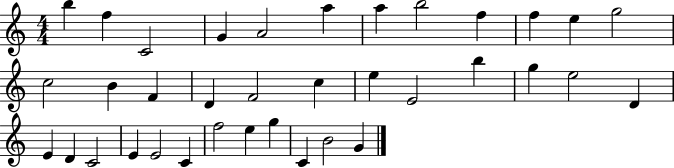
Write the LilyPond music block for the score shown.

{
  \clef treble
  \numericTimeSignature
  \time 4/4
  \key c \major
  b''4 f''4 c'2 | g'4 a'2 a''4 | a''4 b''2 f''4 | f''4 e''4 g''2 | \break c''2 b'4 f'4 | d'4 f'2 c''4 | e''4 e'2 b''4 | g''4 e''2 d'4 | \break e'4 d'4 c'2 | e'4 e'2 c'4 | f''2 e''4 g''4 | c'4 b'2 g'4 | \break \bar "|."
}